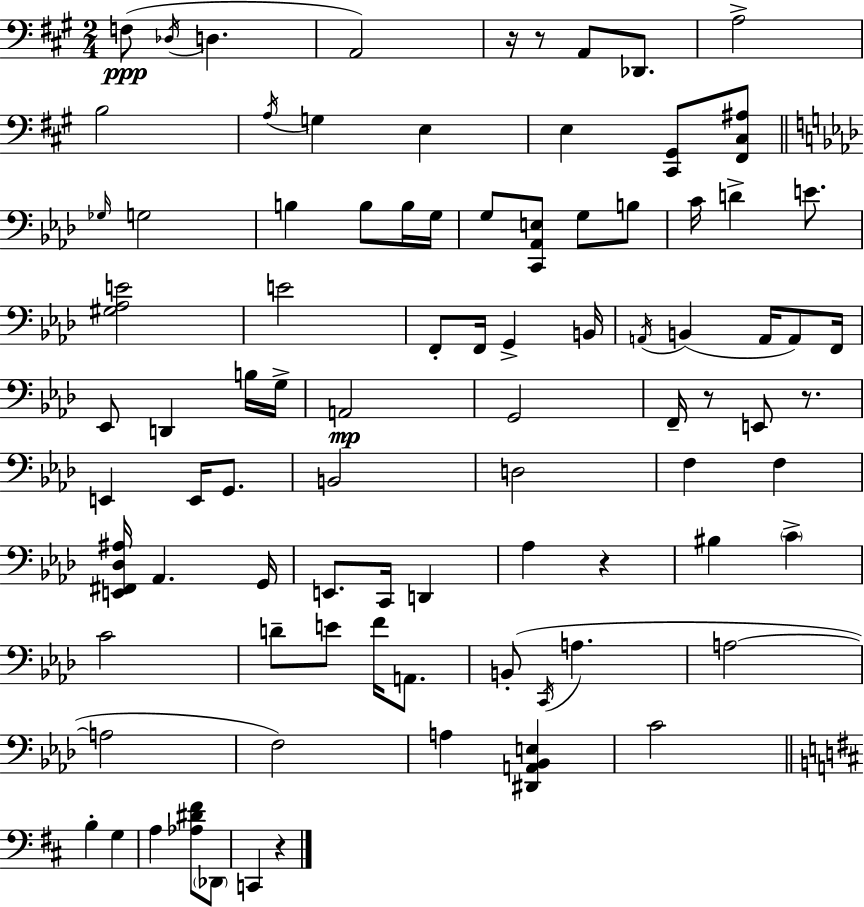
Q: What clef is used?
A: bass